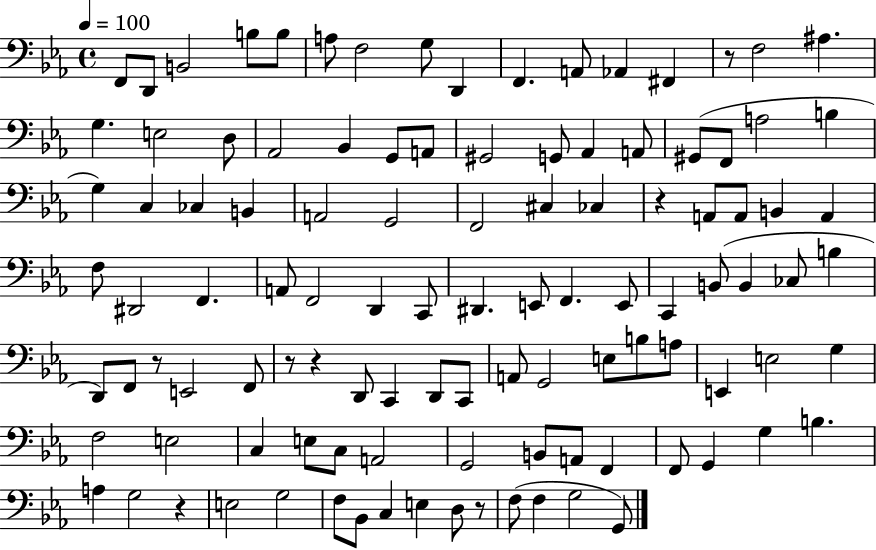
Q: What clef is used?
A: bass